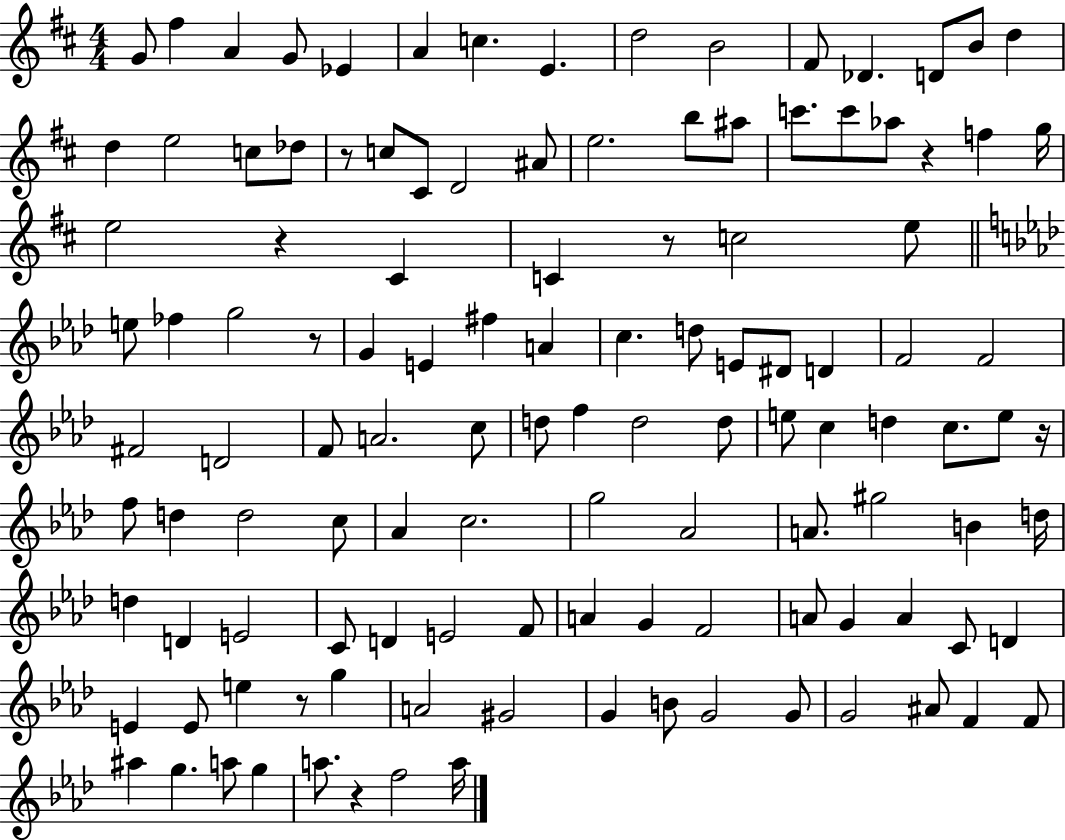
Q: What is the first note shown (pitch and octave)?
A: G4